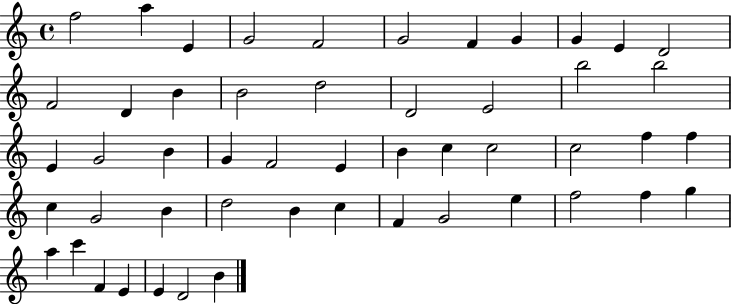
F5/h A5/q E4/q G4/h F4/h G4/h F4/q G4/q G4/q E4/q D4/h F4/h D4/q B4/q B4/h D5/h D4/h E4/h B5/h B5/h E4/q G4/h B4/q G4/q F4/h E4/q B4/q C5/q C5/h C5/h F5/q F5/q C5/q G4/h B4/q D5/h B4/q C5/q F4/q G4/h E5/q F5/h F5/q G5/q A5/q C6/q F4/q E4/q E4/q D4/h B4/q